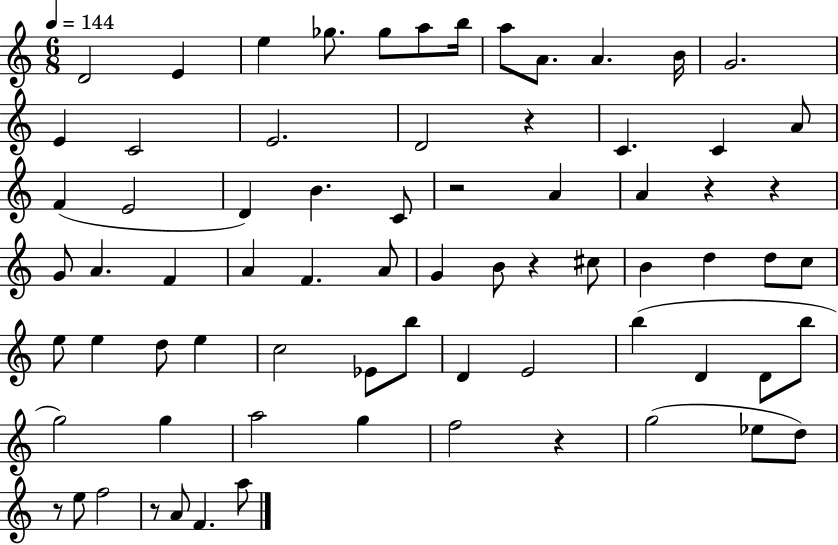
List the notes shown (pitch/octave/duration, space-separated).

D4/h E4/q E5/q Gb5/e. Gb5/e A5/e B5/s A5/e A4/e. A4/q. B4/s G4/h. E4/q C4/h E4/h. D4/h R/q C4/q. C4/q A4/e F4/q E4/h D4/q B4/q. C4/e R/h A4/q A4/q R/q R/q G4/e A4/q. F4/q A4/q F4/q. A4/e G4/q B4/e R/q C#5/e B4/q D5/q D5/e C5/e E5/e E5/q D5/e E5/q C5/h Eb4/e B5/e D4/q E4/h B5/q D4/q D4/e B5/e G5/h G5/q A5/h G5/q F5/h R/q G5/h Eb5/e D5/e R/e E5/e F5/h R/e A4/e F4/q. A5/e